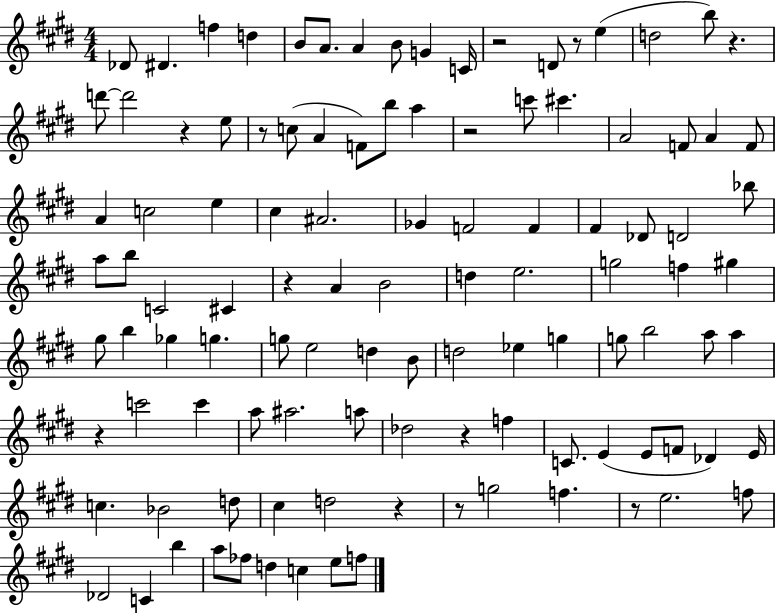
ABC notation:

X:1
T:
M:4/4
L:1/8
K:E
_D ^D3 =f2 =d2 | B A3/2 A2 B =G2 =C/2 | z4 =D z (e2 | =d4 b) z3 |
=d'- =d'4 z2 e | z (=c A2 =F) b a2 | z4 =c' ^c'3 | A4 =F A2 =F |
A2 =c4 e2 | c2 ^A6 | _G2 =F4 =F2 | F2 _D =D4 _b |
a b =C4 ^C2 | z2 A2 B4 | =d2 e6 | =g4 =f2 ^g2 |
g b2 _g2 =g3 | =g e4 =d2 B | =d4 _e2 =g2 | =g b4 a a2 |
z2 =c'4 =c'2 | a ^a6 =a | _d4 z2 =f2 | =C3/2 (E2 E =F _D2) E/2 |
=c3 _B4 =d | c2 =d4 z2 | z =g4 =f3 | z e6 =f |
_D4 =C2 b2 | a _f =d2 =c2 e =f |]